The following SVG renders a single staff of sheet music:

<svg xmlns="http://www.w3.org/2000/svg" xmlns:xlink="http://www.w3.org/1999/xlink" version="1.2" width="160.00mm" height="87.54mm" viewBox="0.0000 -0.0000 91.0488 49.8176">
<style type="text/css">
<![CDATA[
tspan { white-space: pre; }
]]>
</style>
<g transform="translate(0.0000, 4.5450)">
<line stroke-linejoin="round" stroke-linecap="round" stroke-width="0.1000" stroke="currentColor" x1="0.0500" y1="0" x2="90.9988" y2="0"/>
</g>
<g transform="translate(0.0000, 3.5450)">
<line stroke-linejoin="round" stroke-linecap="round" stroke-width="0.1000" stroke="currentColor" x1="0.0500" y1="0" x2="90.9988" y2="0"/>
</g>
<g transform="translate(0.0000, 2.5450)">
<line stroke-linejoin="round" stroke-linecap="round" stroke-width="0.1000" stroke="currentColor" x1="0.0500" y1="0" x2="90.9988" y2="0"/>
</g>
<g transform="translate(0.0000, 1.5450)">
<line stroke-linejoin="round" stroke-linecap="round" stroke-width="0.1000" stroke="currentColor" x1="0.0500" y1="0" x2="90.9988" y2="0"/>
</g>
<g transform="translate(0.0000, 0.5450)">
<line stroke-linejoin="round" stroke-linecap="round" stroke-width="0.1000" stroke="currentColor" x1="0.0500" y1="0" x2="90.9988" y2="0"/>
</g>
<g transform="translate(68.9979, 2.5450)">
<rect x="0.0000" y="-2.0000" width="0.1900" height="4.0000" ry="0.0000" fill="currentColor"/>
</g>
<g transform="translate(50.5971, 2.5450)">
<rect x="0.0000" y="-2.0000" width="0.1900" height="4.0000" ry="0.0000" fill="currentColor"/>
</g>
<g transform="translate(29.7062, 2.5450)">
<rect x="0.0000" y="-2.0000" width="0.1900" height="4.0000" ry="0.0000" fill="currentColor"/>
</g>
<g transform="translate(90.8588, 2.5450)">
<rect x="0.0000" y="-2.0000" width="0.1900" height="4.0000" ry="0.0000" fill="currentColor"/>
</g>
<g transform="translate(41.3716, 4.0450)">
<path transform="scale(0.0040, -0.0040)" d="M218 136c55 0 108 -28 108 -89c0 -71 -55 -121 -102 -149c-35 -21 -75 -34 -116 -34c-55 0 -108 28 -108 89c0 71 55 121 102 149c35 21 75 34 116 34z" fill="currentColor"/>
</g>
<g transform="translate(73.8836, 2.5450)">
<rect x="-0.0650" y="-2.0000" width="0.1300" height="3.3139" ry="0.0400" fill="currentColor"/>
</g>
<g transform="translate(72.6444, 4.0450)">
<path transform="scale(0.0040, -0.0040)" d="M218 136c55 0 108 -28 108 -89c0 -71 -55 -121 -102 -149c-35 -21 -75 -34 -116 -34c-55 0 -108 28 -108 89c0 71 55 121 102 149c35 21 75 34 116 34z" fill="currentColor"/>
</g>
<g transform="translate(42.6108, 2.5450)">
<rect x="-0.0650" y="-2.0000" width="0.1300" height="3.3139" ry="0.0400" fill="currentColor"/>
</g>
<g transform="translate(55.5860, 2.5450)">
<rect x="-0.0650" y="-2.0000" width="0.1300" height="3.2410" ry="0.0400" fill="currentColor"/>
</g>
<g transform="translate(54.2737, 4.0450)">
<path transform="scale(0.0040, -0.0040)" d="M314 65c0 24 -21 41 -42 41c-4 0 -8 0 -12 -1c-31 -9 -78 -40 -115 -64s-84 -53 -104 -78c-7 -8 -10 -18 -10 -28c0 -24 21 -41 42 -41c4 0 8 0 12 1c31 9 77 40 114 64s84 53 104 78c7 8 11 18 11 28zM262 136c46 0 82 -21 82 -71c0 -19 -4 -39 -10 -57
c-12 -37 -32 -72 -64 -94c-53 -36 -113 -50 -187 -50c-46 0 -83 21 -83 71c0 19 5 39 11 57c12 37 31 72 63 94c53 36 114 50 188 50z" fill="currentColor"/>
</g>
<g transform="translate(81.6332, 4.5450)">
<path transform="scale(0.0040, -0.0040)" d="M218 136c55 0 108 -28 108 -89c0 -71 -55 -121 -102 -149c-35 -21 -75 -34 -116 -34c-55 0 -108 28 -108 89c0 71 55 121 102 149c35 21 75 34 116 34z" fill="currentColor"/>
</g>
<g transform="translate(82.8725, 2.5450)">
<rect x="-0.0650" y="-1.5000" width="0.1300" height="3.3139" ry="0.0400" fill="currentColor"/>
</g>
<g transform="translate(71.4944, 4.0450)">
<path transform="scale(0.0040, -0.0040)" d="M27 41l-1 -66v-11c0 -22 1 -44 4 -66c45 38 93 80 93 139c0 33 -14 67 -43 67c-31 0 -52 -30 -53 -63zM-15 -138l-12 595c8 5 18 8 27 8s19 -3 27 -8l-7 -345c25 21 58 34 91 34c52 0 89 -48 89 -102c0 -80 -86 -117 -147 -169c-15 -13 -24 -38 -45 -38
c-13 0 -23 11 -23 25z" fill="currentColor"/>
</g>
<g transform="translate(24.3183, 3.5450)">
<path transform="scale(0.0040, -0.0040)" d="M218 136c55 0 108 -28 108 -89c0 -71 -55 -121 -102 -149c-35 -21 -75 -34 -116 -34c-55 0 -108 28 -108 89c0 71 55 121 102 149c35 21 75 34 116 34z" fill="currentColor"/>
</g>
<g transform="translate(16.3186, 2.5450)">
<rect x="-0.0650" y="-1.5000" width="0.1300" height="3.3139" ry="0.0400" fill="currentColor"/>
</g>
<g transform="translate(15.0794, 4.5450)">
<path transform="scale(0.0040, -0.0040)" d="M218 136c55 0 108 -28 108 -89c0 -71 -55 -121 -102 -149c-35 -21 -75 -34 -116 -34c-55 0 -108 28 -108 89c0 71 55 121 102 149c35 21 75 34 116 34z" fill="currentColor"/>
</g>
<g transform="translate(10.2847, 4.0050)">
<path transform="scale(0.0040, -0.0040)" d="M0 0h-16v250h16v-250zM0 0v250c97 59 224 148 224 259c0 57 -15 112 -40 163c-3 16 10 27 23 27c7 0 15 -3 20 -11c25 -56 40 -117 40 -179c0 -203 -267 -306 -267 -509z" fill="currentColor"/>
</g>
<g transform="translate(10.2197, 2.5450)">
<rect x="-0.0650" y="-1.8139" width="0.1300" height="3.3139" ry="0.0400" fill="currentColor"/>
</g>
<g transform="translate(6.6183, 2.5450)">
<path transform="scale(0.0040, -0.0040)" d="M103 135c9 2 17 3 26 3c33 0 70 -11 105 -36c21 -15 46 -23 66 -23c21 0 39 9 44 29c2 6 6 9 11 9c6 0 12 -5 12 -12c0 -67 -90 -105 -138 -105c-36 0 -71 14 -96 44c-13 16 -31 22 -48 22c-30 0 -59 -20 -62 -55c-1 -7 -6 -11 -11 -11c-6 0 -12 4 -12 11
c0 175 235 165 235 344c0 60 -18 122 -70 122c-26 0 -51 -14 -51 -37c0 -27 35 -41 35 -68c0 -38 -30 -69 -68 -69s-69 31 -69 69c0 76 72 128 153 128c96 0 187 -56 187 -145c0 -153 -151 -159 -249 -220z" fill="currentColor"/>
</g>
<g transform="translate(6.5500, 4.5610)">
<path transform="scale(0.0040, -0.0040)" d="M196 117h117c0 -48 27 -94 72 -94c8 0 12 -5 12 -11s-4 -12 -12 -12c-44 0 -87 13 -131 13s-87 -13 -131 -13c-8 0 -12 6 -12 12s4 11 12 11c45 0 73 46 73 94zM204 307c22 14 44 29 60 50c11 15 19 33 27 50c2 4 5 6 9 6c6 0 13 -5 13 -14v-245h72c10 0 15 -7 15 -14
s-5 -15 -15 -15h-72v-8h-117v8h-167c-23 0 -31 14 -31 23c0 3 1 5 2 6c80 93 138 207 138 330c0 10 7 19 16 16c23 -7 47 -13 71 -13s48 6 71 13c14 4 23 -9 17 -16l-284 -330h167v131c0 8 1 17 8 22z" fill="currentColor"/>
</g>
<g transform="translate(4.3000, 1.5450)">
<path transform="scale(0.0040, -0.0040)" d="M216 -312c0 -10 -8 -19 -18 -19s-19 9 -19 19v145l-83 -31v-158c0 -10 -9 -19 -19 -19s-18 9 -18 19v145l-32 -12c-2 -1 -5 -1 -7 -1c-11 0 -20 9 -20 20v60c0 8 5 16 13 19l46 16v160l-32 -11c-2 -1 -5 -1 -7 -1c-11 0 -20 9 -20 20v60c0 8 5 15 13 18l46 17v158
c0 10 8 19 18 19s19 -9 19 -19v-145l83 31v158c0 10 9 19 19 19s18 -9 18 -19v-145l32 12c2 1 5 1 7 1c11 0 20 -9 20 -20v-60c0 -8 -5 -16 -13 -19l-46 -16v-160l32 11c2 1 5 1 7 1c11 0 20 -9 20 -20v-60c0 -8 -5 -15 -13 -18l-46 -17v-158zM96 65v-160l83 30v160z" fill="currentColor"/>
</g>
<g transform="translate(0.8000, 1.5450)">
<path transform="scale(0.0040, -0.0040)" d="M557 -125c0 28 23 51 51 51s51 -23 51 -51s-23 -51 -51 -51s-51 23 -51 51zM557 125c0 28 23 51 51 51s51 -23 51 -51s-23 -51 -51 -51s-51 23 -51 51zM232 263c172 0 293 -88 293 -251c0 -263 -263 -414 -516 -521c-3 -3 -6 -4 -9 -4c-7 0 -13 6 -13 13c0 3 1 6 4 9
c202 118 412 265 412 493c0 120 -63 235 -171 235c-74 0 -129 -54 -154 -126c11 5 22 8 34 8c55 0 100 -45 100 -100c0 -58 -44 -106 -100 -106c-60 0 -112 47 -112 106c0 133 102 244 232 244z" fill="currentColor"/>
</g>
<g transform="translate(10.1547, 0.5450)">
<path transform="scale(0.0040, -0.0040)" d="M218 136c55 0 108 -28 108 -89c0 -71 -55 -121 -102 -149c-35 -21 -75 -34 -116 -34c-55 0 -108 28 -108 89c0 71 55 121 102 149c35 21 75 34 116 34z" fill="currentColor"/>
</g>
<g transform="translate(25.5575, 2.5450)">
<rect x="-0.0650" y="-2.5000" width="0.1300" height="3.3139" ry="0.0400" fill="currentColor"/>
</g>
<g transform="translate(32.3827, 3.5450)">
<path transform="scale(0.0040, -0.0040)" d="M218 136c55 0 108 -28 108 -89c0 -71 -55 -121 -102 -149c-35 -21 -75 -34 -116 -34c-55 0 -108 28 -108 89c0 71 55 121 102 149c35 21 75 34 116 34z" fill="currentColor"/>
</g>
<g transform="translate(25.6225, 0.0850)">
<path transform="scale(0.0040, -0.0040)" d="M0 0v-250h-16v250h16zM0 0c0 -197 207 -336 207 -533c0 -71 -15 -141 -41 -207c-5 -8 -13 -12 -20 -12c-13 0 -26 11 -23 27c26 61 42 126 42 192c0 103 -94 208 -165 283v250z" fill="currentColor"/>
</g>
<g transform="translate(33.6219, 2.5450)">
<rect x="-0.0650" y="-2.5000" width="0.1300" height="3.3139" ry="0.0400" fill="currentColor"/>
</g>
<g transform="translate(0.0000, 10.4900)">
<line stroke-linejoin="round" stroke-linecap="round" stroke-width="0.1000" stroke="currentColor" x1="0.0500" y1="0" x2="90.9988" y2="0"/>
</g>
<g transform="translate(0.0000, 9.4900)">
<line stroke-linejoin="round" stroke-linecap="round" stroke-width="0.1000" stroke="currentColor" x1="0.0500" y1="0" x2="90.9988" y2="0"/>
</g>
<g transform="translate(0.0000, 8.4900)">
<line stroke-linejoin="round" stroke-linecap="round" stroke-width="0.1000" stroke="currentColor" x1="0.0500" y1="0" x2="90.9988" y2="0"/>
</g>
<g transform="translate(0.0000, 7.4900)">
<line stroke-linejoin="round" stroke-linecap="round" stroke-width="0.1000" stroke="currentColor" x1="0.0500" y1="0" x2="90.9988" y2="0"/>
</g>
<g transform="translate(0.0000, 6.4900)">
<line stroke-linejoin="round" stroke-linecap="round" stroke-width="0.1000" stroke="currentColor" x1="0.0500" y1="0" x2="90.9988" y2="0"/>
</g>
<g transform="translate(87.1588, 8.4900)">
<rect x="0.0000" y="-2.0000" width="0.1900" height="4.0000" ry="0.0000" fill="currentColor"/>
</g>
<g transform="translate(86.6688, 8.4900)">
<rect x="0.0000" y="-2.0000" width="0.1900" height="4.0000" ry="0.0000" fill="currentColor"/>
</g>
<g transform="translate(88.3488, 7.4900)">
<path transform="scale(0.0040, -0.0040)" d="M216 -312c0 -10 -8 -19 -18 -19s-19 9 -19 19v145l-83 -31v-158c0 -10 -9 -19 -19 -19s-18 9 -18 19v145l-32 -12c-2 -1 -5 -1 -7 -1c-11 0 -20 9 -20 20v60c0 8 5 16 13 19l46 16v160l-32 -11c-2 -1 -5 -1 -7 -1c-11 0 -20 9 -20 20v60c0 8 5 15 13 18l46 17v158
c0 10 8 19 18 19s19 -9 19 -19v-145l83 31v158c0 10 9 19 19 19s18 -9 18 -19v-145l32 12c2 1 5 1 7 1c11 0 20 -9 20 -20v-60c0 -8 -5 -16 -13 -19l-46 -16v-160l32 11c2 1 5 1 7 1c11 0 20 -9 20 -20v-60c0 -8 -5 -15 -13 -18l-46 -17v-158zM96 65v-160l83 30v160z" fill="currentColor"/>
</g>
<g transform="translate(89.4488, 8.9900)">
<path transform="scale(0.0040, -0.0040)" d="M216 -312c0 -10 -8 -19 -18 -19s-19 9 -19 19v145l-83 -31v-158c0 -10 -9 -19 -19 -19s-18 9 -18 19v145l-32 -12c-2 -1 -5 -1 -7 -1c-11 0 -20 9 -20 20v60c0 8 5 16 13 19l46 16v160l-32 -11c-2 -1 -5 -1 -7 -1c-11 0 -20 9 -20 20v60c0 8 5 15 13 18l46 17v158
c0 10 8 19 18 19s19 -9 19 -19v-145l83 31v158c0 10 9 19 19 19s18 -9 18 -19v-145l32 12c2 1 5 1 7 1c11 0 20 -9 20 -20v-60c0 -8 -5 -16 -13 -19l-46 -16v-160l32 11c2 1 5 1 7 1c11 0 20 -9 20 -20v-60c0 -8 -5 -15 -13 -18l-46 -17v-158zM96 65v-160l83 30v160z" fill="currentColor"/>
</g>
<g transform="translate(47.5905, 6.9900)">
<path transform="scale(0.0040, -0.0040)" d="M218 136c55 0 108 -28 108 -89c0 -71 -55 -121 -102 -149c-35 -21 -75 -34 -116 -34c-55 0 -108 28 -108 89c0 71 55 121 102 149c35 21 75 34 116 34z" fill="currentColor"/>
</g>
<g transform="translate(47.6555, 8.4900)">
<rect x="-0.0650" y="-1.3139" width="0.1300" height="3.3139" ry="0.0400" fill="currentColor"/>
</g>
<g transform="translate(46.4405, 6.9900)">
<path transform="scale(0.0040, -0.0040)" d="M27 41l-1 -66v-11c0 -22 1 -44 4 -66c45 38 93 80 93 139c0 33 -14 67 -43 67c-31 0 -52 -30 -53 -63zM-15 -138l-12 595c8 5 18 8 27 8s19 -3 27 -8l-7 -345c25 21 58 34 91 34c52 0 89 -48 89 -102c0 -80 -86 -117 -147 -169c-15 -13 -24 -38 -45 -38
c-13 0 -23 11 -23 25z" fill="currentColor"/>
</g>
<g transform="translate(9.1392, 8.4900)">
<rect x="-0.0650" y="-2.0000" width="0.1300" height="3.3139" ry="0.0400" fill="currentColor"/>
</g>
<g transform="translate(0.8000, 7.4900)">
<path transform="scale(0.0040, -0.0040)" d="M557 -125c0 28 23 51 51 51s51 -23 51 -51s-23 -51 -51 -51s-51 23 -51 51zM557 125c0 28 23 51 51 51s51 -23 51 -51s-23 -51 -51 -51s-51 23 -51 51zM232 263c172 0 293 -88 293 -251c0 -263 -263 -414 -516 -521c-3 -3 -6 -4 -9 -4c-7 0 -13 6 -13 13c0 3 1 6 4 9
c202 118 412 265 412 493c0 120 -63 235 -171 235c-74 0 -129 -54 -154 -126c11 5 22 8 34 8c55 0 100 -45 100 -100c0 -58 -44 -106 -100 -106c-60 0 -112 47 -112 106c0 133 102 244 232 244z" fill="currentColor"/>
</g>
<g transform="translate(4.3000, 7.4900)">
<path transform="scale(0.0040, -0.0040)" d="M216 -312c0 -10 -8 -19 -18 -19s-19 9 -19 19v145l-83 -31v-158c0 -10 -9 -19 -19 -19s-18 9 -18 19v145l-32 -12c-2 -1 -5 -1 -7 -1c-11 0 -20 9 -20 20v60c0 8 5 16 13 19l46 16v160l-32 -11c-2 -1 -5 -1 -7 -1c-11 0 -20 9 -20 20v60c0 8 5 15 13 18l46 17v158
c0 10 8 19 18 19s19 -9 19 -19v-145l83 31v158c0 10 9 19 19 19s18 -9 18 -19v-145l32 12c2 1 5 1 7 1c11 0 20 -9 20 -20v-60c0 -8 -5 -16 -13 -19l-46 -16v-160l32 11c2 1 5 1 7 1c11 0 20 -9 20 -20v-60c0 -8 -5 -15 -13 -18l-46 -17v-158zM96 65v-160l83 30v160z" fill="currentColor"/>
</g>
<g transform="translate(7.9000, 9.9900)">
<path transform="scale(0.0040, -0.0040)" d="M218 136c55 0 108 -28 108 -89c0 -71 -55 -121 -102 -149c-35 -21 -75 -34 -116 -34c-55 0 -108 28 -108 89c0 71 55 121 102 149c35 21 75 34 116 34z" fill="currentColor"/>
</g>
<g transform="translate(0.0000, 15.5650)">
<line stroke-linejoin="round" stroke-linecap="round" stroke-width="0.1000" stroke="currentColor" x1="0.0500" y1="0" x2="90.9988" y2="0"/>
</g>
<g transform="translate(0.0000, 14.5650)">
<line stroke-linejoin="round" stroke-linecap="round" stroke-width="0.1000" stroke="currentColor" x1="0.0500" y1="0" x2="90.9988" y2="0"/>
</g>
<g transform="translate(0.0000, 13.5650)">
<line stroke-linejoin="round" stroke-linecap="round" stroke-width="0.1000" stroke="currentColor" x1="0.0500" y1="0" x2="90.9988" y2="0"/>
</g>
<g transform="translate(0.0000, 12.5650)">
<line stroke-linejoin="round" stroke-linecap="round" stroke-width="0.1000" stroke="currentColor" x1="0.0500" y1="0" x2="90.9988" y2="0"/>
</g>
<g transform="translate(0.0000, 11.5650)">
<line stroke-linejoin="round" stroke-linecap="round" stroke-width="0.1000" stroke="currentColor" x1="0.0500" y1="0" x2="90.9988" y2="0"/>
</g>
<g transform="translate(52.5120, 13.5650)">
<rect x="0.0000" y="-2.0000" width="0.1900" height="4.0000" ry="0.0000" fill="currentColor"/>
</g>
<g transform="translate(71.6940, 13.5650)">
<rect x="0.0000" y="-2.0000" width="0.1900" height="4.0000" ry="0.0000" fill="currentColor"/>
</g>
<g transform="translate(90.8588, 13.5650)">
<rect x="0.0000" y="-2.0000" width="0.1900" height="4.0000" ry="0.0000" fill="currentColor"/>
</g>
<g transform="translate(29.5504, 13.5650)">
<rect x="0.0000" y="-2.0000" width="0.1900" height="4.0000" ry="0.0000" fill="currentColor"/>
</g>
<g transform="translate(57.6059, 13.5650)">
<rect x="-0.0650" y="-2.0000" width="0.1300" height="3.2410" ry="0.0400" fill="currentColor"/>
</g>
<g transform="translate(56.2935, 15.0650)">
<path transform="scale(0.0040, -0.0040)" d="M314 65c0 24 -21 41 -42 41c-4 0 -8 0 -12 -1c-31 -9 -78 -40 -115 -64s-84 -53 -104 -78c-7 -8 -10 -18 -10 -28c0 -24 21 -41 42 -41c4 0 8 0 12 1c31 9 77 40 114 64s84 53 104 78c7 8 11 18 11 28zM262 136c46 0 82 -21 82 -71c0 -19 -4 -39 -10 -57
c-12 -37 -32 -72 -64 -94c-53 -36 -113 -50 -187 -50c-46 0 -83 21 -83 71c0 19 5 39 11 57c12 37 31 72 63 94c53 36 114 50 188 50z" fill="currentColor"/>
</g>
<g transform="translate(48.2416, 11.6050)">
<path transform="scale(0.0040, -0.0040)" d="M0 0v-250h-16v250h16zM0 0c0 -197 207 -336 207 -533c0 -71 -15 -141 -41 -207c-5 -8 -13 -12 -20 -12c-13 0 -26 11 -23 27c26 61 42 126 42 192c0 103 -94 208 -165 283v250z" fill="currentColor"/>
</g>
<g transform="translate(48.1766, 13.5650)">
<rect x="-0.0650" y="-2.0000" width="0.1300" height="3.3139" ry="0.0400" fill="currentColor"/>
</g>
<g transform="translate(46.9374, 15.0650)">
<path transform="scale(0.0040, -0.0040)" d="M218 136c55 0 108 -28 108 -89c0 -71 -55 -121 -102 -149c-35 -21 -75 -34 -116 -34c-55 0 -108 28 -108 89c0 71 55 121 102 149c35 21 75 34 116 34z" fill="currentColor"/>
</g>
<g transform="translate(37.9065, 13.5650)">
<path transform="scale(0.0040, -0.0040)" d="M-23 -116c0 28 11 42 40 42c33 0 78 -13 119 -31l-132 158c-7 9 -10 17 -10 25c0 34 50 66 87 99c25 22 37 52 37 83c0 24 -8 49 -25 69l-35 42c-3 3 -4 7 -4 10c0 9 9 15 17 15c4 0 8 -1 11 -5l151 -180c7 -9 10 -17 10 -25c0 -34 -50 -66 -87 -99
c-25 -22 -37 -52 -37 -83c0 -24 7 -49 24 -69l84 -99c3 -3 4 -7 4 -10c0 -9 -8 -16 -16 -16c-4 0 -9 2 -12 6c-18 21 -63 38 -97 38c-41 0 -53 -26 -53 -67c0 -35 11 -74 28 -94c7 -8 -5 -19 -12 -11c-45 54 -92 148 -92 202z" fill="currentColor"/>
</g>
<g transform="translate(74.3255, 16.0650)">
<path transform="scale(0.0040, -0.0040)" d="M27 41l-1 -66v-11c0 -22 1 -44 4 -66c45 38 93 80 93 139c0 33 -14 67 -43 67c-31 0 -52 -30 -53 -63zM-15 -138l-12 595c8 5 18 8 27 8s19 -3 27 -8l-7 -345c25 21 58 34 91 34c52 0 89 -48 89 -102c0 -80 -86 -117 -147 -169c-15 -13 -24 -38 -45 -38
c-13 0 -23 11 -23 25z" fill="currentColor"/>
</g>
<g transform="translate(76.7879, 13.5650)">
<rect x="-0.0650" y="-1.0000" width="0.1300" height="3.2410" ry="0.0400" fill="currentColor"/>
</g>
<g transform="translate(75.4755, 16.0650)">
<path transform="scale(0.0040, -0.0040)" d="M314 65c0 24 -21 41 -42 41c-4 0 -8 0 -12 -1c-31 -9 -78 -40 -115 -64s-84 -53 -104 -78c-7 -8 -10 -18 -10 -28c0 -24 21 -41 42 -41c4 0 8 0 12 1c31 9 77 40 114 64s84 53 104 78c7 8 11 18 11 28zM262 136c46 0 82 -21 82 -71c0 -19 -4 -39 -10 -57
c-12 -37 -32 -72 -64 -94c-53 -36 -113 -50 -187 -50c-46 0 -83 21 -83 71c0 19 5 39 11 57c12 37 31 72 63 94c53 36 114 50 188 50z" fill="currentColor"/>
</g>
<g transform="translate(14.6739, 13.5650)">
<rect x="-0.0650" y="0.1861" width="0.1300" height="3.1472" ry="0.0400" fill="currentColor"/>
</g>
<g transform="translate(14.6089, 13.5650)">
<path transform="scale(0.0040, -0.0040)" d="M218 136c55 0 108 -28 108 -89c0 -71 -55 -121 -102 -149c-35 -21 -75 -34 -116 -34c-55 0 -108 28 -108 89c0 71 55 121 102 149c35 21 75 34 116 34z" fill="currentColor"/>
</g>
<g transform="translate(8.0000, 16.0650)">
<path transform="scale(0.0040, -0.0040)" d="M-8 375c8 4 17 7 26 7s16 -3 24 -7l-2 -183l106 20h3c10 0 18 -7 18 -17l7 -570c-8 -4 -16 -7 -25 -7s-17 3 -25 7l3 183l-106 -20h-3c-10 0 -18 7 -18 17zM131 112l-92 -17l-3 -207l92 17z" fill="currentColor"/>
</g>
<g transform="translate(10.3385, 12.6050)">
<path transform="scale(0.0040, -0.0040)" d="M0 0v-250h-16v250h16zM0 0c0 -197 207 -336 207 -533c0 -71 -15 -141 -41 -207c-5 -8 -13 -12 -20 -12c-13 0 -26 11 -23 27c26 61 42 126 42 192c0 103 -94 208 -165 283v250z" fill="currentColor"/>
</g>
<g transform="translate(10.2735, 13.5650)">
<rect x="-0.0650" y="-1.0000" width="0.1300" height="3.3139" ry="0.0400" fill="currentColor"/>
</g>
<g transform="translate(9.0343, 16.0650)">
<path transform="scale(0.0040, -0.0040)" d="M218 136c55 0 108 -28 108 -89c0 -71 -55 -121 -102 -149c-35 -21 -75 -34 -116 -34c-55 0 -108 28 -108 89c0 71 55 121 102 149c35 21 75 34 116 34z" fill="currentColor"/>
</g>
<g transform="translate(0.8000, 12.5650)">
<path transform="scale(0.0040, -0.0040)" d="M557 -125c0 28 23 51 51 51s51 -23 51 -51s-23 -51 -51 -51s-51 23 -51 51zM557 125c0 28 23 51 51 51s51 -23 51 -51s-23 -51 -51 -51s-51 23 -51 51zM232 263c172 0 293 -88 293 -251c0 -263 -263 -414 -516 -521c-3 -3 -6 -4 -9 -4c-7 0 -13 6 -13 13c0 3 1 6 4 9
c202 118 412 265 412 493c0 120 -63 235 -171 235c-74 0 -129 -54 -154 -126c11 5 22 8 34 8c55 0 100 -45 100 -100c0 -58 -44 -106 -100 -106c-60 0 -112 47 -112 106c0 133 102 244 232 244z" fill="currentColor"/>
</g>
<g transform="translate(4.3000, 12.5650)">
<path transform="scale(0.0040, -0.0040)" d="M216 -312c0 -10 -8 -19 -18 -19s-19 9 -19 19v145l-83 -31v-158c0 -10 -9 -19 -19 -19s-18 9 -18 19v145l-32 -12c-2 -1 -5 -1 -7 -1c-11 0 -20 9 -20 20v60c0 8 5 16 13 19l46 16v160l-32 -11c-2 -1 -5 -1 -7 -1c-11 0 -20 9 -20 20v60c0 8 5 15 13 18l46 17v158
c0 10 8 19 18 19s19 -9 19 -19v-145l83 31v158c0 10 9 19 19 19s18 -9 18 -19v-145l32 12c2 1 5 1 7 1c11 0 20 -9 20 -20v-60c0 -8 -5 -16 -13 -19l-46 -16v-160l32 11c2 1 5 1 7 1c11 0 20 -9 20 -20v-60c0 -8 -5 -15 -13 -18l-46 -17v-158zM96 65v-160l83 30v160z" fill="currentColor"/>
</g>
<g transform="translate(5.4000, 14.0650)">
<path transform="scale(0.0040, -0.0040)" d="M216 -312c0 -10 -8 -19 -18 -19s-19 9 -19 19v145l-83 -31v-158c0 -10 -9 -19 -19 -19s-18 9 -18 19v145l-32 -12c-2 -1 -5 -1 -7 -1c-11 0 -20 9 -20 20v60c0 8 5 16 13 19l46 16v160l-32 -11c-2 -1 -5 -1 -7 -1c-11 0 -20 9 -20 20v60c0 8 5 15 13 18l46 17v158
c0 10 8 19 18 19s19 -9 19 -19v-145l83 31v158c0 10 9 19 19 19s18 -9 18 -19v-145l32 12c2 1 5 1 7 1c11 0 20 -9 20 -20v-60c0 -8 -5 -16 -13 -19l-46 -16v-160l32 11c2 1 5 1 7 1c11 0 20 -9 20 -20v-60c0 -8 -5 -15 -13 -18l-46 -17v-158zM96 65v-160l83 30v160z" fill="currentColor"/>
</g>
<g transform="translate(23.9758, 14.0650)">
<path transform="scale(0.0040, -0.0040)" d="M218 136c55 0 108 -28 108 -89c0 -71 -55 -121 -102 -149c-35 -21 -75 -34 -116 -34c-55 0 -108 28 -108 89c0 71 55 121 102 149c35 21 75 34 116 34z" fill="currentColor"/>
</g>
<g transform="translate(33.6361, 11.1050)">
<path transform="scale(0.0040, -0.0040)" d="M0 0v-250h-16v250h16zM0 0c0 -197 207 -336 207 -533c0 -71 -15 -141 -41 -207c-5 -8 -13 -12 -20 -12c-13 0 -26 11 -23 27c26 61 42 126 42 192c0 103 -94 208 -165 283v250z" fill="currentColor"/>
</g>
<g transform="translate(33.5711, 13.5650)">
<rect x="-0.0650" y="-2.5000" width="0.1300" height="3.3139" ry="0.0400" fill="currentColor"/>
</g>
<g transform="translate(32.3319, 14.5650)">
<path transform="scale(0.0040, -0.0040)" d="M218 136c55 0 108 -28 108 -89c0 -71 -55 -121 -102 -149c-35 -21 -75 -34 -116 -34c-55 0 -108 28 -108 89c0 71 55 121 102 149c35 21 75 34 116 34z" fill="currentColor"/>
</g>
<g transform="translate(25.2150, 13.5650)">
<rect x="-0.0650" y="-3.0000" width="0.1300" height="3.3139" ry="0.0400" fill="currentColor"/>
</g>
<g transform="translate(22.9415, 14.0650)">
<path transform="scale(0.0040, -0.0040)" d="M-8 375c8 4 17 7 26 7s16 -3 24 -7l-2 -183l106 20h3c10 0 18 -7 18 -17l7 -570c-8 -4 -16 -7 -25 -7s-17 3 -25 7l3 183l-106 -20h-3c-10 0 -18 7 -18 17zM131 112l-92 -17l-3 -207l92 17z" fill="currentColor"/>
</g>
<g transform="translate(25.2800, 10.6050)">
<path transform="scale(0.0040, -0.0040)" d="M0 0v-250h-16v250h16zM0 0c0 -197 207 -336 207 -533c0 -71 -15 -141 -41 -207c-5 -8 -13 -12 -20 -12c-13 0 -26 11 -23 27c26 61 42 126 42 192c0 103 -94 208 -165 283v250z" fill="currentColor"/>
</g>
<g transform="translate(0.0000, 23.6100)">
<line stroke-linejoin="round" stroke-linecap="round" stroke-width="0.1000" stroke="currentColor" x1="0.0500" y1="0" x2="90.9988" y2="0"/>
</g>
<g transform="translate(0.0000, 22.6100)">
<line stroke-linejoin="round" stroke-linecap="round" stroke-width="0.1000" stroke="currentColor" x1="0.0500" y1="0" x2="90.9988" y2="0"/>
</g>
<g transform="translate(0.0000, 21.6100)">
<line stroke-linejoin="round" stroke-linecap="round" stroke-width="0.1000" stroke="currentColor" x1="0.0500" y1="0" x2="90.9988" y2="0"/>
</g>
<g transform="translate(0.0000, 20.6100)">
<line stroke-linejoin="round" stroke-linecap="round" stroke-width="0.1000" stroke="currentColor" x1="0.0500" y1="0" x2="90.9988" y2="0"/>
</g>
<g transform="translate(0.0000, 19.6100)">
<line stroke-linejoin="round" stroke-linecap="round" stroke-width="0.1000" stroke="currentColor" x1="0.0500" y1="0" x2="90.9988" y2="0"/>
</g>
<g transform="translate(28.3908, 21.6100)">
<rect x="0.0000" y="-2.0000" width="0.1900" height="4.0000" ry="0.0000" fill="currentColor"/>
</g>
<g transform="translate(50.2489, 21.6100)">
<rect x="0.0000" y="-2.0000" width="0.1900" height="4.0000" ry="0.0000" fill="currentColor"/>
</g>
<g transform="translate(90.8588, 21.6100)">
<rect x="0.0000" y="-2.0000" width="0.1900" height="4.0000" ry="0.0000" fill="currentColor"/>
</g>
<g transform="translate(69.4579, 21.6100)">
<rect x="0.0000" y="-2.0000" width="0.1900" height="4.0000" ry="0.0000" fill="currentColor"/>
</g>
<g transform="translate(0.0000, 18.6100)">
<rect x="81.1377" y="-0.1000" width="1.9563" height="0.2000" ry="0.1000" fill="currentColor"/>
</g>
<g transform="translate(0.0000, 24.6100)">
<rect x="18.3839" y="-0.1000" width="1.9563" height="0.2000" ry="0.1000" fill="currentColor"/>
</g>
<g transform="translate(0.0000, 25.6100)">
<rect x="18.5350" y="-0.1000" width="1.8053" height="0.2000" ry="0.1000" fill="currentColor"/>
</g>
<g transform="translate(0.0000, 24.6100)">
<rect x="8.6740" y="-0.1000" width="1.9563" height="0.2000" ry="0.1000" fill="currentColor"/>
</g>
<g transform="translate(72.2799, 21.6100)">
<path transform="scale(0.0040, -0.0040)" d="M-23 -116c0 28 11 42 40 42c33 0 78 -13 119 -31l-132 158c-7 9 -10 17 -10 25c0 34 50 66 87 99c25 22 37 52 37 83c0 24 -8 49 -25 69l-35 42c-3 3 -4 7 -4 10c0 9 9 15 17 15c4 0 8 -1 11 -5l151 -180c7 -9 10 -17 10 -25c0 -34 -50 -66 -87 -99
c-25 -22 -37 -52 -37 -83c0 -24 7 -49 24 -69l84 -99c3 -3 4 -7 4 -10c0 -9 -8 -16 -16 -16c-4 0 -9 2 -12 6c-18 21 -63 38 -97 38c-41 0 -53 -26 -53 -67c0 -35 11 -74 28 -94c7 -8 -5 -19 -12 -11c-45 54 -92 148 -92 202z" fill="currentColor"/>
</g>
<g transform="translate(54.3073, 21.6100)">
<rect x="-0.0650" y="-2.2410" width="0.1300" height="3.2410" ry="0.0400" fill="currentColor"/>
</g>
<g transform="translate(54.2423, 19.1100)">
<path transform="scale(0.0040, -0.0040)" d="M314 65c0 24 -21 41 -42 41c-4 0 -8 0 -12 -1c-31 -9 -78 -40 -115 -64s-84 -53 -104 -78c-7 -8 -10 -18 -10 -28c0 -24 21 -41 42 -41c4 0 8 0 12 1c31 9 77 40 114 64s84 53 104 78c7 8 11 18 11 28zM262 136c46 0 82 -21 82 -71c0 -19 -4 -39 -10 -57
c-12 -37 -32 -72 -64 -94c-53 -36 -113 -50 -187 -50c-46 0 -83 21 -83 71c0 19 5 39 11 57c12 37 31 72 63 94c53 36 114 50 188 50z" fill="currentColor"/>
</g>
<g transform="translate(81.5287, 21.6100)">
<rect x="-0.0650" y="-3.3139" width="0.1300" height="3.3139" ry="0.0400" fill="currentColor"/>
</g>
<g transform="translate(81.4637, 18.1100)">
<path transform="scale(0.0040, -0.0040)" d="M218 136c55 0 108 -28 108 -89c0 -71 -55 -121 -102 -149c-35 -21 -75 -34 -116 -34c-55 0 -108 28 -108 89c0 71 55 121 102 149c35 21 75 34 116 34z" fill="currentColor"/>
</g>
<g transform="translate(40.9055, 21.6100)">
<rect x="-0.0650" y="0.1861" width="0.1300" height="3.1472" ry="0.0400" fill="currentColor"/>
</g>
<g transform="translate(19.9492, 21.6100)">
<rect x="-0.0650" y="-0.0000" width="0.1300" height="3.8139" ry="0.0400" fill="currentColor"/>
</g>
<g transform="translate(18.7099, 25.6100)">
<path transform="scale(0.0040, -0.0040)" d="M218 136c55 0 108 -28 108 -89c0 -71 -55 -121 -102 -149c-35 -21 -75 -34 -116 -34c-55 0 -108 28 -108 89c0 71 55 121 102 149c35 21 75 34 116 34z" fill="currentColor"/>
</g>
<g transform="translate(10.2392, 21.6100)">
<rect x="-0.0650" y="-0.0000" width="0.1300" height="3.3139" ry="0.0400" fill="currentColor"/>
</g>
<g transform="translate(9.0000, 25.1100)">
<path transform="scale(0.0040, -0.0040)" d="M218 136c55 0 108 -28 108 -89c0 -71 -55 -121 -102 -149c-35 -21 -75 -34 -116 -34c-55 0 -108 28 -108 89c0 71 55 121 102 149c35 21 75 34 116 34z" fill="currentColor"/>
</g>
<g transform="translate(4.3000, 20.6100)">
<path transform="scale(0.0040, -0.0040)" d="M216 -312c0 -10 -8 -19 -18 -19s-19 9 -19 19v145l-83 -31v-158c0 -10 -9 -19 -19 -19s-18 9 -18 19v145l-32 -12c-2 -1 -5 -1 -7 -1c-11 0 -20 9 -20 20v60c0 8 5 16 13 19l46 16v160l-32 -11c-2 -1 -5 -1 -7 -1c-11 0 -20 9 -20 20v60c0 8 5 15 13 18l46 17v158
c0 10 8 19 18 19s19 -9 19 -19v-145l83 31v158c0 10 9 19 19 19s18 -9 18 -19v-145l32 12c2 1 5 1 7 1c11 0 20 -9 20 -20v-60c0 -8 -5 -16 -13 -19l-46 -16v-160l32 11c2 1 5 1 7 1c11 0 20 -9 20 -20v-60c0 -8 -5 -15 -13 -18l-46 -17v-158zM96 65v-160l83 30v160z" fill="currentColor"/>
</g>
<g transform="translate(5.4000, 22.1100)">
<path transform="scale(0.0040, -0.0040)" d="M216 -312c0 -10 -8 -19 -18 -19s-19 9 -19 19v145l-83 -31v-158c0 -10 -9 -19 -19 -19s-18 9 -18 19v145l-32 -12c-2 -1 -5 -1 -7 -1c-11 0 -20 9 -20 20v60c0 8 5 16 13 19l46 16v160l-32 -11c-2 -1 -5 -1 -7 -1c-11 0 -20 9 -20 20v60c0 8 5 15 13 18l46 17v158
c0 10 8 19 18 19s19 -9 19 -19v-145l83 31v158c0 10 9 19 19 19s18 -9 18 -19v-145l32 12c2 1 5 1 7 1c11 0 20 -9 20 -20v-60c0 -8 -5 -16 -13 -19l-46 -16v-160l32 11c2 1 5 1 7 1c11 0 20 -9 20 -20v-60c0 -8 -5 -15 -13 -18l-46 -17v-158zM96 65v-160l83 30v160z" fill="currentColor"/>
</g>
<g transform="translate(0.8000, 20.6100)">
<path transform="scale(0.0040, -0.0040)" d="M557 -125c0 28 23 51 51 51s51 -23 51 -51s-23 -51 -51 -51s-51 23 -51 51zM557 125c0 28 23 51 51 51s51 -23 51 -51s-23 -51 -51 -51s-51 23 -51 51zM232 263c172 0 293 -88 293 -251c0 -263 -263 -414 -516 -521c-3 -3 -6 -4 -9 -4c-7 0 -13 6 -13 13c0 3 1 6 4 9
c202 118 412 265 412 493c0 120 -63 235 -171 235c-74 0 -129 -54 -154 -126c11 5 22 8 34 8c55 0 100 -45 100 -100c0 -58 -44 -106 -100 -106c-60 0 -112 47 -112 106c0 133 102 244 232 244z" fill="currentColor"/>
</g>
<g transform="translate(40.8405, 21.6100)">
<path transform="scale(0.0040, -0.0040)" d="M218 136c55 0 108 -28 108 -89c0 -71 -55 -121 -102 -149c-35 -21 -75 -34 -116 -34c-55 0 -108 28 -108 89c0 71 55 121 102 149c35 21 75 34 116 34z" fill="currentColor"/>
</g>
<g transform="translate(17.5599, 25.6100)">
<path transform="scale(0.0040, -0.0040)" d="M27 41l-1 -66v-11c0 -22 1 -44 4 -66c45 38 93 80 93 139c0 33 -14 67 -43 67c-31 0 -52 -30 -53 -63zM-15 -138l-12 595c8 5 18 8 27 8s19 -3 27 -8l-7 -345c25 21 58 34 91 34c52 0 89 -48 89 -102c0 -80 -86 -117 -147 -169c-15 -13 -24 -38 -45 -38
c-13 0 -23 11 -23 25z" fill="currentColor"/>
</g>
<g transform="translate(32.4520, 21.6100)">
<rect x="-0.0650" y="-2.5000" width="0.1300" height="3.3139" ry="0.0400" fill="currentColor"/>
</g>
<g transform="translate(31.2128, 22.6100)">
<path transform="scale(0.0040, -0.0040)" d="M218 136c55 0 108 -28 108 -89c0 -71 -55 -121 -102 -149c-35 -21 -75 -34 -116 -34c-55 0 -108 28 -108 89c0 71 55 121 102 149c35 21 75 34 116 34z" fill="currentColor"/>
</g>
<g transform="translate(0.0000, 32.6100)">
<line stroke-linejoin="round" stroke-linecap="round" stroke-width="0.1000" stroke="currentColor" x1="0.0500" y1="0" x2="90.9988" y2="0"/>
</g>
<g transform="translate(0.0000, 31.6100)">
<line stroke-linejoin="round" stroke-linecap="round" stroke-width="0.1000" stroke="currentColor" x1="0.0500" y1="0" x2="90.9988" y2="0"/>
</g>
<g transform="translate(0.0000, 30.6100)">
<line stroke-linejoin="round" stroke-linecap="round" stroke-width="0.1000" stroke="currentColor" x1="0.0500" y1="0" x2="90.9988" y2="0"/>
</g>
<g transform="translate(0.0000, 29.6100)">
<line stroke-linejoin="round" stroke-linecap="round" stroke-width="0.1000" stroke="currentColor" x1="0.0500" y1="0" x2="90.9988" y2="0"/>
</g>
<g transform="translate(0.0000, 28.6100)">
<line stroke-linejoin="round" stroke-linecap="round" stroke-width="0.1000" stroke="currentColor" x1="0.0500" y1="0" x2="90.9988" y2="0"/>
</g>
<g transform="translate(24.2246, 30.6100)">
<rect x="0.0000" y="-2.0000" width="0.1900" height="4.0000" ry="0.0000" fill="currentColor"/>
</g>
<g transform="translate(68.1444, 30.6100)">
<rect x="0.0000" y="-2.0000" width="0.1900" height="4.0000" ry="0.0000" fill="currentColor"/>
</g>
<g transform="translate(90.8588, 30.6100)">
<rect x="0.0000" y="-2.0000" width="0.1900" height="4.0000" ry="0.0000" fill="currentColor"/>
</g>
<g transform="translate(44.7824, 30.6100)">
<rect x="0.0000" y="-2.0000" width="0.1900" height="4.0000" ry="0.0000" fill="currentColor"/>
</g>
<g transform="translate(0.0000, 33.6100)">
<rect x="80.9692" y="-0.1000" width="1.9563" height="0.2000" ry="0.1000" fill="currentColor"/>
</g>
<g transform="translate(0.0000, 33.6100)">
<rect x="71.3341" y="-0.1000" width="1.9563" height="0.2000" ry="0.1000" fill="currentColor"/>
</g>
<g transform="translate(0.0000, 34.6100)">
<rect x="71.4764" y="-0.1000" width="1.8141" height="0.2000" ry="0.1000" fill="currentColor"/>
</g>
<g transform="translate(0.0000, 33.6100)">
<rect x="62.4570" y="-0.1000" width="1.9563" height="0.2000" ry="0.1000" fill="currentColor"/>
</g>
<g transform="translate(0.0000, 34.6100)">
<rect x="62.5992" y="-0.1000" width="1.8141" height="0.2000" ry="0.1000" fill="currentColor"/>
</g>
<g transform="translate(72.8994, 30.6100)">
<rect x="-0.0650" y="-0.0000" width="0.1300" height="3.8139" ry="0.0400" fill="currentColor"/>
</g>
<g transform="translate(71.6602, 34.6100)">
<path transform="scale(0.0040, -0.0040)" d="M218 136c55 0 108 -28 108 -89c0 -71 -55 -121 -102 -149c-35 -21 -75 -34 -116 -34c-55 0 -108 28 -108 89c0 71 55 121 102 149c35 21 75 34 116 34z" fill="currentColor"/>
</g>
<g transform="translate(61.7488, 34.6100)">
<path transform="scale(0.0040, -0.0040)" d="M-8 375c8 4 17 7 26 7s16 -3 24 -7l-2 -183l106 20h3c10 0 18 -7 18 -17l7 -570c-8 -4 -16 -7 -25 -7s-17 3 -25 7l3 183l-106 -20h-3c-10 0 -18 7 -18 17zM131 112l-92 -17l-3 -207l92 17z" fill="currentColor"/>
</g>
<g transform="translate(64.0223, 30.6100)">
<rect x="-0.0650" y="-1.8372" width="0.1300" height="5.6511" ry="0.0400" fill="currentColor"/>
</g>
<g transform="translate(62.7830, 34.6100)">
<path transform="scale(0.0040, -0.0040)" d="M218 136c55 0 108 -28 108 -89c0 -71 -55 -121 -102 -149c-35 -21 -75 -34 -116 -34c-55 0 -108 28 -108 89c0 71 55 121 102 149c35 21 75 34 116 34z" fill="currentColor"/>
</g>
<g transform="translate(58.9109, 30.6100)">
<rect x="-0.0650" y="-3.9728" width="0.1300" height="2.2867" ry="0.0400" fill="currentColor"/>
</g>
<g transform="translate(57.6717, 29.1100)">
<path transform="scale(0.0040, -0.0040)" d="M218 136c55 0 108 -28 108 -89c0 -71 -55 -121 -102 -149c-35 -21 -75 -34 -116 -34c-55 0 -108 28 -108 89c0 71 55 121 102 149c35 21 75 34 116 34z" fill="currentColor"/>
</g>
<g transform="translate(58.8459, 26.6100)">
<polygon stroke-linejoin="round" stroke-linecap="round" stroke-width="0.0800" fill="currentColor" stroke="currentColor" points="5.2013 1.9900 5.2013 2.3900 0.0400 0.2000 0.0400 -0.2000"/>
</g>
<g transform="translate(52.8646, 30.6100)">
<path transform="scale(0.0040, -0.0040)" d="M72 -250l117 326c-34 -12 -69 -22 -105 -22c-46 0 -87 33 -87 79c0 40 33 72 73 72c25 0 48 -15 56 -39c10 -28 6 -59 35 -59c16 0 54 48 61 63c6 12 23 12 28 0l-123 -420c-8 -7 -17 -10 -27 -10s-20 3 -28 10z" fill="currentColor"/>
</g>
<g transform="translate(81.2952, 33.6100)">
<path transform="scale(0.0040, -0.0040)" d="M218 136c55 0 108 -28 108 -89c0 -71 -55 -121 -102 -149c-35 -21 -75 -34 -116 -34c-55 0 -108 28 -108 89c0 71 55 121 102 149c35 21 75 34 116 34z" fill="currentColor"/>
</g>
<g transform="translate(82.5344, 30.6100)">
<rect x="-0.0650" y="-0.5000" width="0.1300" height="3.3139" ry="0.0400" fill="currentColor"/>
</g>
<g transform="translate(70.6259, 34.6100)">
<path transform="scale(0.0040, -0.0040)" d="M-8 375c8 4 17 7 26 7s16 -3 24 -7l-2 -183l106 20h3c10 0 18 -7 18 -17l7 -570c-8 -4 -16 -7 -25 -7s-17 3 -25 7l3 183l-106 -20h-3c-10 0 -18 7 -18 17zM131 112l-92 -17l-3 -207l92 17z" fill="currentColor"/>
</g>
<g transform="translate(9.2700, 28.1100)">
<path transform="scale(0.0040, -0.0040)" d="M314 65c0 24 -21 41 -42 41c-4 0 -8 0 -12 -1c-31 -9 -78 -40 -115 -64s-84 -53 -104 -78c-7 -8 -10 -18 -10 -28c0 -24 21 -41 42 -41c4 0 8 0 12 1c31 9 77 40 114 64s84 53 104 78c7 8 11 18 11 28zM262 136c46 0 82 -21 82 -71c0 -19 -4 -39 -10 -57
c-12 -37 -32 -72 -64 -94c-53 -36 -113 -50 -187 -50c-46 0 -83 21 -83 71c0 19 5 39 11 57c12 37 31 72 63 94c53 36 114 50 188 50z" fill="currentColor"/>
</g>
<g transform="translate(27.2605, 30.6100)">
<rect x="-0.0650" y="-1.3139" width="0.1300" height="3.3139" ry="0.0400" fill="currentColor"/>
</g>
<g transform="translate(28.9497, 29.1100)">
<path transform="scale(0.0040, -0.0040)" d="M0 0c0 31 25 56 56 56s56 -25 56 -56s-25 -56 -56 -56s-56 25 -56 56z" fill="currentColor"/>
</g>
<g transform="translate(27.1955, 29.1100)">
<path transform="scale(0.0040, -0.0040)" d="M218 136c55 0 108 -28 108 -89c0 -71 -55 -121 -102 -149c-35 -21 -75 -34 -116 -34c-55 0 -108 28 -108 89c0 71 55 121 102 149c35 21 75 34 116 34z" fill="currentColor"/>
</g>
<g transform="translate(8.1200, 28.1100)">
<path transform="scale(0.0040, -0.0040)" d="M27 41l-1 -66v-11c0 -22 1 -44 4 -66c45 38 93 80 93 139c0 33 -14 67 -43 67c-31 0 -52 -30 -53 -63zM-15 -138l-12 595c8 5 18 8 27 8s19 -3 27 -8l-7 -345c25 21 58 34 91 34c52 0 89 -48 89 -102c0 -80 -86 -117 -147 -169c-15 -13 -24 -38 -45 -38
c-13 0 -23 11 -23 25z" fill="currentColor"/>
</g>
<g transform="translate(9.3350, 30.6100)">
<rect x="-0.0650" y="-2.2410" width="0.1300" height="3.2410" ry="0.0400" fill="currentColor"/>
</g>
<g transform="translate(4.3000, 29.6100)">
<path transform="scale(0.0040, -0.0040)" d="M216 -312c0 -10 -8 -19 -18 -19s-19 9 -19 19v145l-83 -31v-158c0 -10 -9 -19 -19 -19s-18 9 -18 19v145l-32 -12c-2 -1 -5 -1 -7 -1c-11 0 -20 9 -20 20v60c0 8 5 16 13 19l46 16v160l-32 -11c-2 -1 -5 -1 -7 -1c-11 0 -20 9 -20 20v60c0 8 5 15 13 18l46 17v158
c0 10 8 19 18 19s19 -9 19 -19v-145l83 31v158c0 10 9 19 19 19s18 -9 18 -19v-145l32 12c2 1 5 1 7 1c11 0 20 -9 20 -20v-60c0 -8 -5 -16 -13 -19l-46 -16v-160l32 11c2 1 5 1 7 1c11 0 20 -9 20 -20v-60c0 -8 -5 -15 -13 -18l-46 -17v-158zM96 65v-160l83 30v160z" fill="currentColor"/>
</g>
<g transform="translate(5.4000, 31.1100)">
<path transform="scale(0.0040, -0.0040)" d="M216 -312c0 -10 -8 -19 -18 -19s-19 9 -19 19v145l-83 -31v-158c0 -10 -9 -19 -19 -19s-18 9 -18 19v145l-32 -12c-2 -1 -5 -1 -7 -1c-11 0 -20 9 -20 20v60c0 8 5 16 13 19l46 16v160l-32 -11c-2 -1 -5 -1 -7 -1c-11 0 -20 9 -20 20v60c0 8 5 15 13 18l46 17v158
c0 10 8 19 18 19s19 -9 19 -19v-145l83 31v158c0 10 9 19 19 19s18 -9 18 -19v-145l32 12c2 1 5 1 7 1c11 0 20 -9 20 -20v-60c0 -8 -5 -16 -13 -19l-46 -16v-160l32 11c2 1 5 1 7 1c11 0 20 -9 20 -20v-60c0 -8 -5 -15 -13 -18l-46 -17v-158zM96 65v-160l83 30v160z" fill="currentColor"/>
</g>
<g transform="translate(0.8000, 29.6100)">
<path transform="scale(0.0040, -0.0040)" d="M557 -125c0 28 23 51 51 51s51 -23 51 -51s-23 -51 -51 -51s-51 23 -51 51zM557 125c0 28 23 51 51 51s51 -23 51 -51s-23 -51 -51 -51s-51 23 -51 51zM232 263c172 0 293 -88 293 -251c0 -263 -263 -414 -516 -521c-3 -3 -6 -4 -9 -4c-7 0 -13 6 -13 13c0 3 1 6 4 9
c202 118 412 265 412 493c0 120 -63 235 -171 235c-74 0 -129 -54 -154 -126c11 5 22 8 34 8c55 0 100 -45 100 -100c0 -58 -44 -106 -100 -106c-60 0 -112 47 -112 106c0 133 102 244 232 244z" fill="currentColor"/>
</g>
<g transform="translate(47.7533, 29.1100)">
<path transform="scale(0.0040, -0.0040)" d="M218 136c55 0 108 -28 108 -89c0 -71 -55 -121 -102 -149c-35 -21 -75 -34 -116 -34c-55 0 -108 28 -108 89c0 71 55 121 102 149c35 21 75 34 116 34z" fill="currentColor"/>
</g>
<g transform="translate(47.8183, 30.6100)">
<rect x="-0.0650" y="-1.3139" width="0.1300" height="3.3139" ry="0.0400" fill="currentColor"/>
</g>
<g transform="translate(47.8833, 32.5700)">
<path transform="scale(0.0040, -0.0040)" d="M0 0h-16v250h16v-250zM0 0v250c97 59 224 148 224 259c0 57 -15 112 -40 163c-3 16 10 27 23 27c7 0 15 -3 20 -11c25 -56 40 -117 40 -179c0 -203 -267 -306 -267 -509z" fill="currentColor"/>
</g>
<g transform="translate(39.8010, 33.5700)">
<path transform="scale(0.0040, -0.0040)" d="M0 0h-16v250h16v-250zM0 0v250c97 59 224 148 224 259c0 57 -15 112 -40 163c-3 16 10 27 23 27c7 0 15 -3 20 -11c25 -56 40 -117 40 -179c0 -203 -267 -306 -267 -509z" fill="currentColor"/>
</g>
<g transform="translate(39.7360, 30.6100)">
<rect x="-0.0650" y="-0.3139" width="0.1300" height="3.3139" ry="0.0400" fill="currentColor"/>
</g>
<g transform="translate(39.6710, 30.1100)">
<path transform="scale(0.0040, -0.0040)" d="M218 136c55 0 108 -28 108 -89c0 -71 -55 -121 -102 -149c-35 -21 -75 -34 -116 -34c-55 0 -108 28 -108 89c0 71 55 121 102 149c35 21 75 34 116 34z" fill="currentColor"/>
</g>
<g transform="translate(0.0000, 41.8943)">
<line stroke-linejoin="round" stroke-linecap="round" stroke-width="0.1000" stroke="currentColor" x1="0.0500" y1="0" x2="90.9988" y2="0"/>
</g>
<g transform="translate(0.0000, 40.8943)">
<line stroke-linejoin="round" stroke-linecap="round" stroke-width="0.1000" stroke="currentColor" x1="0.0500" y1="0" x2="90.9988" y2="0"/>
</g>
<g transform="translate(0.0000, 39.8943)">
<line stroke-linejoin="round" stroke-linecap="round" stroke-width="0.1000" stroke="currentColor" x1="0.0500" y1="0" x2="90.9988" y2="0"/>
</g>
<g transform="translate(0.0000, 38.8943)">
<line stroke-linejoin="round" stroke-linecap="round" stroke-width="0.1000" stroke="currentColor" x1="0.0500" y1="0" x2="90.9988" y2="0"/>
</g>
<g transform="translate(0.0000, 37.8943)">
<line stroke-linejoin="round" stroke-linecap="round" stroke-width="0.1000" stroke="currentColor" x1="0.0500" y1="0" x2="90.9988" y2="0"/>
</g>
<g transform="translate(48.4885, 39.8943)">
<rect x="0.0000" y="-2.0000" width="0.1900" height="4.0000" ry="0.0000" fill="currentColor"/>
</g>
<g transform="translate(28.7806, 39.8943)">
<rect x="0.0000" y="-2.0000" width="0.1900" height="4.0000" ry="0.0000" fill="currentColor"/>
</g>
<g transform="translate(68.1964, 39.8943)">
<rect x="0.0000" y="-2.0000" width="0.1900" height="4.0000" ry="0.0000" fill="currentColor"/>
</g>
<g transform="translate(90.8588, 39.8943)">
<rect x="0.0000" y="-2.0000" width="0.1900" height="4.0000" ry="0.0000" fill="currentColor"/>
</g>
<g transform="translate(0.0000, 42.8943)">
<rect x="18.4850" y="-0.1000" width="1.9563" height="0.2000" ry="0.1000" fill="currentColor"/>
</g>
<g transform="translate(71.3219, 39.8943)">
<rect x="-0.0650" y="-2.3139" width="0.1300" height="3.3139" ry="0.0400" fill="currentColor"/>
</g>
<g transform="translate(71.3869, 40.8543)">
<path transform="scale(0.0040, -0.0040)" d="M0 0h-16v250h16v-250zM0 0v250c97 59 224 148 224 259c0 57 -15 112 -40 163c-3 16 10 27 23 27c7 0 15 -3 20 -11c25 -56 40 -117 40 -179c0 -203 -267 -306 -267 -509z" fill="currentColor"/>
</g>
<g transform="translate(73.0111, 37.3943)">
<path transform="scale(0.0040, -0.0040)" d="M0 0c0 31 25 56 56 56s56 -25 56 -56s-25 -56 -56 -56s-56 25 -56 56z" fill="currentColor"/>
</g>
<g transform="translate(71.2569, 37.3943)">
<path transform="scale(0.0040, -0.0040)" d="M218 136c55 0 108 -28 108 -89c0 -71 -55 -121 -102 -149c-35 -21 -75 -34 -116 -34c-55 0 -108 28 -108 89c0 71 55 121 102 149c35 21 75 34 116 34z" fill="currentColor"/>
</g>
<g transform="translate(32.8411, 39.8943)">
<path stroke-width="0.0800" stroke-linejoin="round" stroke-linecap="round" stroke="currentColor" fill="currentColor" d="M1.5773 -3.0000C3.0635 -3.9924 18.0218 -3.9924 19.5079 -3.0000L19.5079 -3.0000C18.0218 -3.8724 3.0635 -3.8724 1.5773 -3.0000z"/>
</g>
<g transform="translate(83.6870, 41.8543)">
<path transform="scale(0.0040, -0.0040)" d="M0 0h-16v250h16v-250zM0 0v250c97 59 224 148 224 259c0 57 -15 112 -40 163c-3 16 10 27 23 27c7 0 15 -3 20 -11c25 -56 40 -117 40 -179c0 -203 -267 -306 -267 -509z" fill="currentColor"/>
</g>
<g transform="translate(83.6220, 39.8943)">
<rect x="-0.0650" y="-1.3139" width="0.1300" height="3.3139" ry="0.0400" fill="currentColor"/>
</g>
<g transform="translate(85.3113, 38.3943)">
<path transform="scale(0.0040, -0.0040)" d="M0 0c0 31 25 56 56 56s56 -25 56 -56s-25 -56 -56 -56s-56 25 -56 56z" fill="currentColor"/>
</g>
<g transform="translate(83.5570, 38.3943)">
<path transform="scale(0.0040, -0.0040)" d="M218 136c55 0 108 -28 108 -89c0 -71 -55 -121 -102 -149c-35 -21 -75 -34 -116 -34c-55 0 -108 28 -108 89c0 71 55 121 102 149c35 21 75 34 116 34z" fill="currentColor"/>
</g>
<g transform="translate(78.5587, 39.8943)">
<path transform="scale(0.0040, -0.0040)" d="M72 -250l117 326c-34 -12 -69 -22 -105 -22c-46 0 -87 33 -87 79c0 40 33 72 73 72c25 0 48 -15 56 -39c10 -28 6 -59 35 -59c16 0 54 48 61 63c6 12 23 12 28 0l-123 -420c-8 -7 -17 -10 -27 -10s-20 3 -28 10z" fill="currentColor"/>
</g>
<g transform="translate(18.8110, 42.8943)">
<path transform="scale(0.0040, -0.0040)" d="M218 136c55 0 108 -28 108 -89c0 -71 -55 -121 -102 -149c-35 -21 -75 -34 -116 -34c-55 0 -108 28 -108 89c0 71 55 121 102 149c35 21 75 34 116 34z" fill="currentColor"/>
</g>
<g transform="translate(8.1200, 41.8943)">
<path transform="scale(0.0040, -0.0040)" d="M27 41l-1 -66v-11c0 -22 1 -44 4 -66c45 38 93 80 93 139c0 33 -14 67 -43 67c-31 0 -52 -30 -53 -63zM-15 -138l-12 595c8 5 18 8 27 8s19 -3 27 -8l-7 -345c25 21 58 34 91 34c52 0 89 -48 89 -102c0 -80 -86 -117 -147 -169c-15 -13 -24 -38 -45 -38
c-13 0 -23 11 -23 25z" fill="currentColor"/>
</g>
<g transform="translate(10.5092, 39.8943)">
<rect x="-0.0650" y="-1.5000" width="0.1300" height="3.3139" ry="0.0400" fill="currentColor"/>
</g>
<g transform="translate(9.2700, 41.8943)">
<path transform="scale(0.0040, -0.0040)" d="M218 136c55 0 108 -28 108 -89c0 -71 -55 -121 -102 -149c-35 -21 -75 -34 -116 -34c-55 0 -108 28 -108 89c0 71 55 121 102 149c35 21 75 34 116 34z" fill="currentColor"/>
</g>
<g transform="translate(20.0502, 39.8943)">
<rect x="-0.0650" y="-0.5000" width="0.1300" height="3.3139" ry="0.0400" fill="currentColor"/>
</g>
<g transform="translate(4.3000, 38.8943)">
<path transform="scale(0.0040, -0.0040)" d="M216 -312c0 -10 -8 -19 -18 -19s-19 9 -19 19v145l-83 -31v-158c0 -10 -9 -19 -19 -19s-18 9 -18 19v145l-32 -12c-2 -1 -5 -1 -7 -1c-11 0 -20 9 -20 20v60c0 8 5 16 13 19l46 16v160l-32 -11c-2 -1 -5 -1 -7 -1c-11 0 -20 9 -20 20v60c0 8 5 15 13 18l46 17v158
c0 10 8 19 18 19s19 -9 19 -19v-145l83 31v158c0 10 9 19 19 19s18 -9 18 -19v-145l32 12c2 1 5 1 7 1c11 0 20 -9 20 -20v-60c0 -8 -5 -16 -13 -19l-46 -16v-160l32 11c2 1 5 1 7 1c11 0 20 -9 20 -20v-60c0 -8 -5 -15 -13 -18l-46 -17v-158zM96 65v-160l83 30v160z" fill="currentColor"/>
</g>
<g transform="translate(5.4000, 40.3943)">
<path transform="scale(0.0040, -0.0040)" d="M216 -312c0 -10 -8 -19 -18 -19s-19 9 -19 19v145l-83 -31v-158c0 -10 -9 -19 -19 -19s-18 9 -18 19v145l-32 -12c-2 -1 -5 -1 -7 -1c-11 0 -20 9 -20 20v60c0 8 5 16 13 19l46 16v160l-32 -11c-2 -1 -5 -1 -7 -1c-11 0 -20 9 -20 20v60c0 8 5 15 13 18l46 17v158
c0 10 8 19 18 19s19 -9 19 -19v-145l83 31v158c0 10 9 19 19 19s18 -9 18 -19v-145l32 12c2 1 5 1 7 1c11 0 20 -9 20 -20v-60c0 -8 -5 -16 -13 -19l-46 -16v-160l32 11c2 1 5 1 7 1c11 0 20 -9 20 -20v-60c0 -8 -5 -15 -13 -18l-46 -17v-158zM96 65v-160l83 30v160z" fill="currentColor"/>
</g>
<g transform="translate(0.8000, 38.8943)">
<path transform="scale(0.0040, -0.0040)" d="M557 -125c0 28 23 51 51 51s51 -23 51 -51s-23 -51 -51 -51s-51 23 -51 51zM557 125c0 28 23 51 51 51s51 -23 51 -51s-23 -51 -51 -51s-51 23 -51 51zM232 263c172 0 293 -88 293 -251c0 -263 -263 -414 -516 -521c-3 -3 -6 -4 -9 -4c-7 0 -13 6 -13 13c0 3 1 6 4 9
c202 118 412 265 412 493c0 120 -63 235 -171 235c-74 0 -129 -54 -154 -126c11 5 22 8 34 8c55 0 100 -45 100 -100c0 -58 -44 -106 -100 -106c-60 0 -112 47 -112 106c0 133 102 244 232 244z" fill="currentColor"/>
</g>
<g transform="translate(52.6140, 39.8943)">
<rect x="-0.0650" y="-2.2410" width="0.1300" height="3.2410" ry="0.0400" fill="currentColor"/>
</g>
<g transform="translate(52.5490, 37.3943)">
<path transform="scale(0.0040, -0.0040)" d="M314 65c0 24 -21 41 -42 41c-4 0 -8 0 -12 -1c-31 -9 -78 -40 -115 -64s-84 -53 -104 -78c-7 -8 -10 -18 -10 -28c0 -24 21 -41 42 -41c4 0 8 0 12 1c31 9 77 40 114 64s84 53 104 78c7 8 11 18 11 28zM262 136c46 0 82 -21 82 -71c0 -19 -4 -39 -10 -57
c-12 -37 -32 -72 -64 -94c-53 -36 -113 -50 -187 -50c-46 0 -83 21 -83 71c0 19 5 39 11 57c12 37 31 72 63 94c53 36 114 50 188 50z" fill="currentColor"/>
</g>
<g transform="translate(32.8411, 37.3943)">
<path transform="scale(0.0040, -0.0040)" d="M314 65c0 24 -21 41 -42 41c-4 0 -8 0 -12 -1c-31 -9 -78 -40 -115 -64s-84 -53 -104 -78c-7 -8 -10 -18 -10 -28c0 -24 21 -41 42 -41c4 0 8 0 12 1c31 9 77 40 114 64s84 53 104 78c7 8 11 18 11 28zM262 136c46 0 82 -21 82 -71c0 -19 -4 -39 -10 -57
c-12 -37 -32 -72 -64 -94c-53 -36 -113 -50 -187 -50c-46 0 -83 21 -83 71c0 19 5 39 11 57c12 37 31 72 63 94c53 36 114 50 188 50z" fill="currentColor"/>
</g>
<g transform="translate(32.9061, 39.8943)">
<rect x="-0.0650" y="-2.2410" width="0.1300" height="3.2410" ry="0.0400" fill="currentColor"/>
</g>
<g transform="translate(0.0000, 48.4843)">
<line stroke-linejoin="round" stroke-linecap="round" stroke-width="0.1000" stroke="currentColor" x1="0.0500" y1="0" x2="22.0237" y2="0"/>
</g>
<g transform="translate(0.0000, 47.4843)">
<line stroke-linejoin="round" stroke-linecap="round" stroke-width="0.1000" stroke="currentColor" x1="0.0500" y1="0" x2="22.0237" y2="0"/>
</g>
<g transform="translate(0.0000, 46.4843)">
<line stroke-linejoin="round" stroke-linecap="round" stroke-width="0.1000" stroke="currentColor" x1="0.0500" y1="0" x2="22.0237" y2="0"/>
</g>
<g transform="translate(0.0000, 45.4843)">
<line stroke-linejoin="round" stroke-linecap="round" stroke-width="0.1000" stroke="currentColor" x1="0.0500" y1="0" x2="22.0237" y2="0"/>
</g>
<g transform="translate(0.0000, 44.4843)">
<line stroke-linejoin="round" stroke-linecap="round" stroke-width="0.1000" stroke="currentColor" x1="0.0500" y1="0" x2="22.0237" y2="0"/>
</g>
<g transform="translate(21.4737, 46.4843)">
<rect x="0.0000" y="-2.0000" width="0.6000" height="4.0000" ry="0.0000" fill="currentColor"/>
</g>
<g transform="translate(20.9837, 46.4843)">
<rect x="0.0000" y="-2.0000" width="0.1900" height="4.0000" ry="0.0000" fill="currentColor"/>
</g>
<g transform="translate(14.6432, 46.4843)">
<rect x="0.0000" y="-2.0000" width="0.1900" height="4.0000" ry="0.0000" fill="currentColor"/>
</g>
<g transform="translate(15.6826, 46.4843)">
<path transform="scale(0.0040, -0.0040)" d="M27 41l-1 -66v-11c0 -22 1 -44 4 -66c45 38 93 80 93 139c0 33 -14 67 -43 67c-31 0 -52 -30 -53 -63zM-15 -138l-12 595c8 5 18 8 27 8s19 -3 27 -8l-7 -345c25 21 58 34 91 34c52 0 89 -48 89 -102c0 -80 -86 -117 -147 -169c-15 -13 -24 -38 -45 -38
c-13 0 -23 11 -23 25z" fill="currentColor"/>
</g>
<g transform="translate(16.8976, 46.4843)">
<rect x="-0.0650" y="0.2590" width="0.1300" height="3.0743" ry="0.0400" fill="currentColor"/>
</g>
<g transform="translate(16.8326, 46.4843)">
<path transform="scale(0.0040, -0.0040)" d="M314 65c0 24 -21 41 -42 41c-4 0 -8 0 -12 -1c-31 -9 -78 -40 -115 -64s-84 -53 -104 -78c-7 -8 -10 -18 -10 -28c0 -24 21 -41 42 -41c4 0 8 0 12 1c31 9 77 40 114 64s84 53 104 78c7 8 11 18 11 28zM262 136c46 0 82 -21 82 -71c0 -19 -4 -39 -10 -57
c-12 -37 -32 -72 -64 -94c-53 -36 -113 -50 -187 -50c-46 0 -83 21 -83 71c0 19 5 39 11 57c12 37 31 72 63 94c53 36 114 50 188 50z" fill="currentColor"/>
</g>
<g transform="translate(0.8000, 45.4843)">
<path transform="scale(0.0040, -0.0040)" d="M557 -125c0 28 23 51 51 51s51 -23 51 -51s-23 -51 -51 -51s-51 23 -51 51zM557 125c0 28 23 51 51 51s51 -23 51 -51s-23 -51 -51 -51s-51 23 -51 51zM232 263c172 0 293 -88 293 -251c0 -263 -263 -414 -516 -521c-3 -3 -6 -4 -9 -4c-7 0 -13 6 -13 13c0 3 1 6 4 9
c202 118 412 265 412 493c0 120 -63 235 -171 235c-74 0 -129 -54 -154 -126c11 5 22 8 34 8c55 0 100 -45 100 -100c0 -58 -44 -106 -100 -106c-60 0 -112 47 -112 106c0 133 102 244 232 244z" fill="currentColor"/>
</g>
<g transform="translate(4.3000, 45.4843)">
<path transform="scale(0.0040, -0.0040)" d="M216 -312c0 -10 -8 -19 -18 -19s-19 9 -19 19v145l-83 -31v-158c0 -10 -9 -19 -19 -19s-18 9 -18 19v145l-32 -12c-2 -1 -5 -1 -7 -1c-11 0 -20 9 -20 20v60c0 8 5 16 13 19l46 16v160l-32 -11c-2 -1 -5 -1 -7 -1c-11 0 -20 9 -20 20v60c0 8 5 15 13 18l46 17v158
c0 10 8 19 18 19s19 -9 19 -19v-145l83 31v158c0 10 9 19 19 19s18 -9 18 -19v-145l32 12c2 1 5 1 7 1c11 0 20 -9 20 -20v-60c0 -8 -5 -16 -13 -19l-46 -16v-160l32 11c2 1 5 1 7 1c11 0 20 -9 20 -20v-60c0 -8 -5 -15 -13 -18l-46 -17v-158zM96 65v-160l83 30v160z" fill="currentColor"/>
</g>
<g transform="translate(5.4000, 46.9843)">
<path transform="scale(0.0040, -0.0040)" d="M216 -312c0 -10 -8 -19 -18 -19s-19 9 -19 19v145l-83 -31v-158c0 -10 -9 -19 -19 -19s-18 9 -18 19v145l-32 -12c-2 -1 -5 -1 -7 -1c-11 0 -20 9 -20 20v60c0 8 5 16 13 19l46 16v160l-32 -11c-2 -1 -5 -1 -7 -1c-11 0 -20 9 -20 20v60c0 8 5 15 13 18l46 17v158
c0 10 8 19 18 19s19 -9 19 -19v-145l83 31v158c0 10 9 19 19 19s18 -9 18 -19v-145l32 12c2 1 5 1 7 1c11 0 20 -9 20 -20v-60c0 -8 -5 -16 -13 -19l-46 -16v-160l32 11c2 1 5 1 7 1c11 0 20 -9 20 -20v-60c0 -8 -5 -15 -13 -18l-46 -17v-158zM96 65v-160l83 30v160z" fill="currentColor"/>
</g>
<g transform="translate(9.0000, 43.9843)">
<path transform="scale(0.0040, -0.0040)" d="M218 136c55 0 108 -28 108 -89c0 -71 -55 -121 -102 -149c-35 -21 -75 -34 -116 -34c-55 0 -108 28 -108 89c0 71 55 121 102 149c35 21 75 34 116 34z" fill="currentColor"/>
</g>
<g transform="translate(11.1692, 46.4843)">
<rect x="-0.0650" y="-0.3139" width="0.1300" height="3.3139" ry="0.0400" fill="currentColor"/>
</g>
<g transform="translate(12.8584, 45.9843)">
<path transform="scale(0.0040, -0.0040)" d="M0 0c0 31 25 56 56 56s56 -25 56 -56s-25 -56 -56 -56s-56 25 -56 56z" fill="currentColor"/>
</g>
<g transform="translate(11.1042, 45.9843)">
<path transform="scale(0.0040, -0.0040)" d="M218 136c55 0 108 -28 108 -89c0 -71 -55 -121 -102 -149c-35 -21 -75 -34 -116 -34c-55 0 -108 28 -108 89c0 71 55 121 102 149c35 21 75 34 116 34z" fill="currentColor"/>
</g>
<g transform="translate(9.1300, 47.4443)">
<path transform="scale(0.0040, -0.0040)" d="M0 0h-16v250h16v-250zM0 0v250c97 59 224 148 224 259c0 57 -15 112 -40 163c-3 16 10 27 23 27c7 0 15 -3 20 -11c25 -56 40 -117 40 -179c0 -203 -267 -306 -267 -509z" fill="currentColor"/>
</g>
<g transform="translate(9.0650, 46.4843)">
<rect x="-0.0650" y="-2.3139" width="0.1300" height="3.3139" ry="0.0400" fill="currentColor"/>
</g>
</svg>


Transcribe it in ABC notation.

X:1
T:
M:2/4
L:1/8
K:G clef=bass
A, G,,2 B,, | B,,2 A,,2 | A,,4 | _A,,2 G,,2 |
A,,2 _G,2 ||
K:D clef=bass
=F,, D,2 =C, | B,, z2 A,, | A,,4 | _F,,4 |
D,,2 _C,,2 | B,,2 D,2 | B,4 | z2 D2 |
_B,4 | G,3 E, | G, z G, =C,, | =C,,2 E,,2 |
_G,,2 E,,2 | B,4- | B,4 | B,3/2 z G,3/2 |
B, E,3 | _D,4 |]